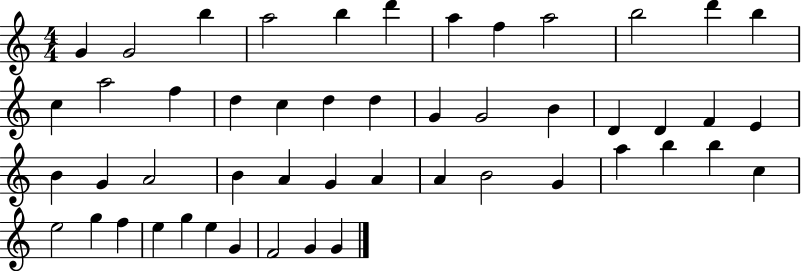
{
  \clef treble
  \numericTimeSignature
  \time 4/4
  \key c \major
  g'4 g'2 b''4 | a''2 b''4 d'''4 | a''4 f''4 a''2 | b''2 d'''4 b''4 | \break c''4 a''2 f''4 | d''4 c''4 d''4 d''4 | g'4 g'2 b'4 | d'4 d'4 f'4 e'4 | \break b'4 g'4 a'2 | b'4 a'4 g'4 a'4 | a'4 b'2 g'4 | a''4 b''4 b''4 c''4 | \break e''2 g''4 f''4 | e''4 g''4 e''4 g'4 | f'2 g'4 g'4 | \bar "|."
}